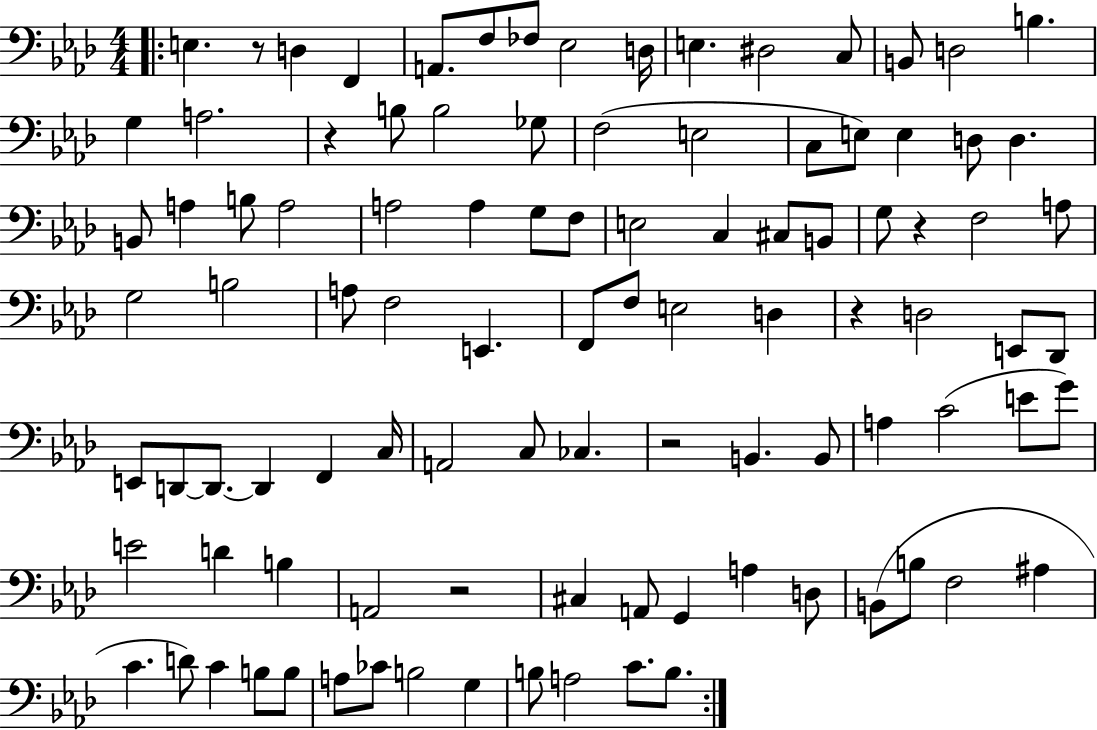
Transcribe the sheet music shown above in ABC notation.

X:1
T:
M:4/4
L:1/8
K:Ab clef=bass
|: =E,3 z =D,2 F,,2 | =A,,3/2 F, _F, E,4 =D,/2 | =E,3 ^D,4 C, | =B,, =D,4 =B,3 |
G,2 =A,6 | z2 =B, =B,4 _G, | (F,4 =E,4 | C, =E,) =E,2 =D, =D,3 |
=B,, =A,2 =B, =A,4 | =A,4 =A,2 G, F, | =E,4 C,2 ^C, =B,, | G, z2 F,4 =A, |
G,4 =B,4 | =A, F,4 =E,,3 | F,, F, =E,4 =D,2 | z2 =D,4 =E,, _D,, |
=E,, =D,,- =D,,3/2- =D,,2 F,,2 C,/2 | =A,,4 C, _C,3 | z4 =B,,3 =B,, | =A,2 (C4 =E G) |
=E4 =D2 =B,2 | =A,,4 z4 | ^C,2 =A,, G,,2 =A,2 =D, | (=B,, =B, F,4 ^A,2 |
C3 =D) C2 =B, =B, | =A, _C =B,4 G,2 | =B, =A,4 C3/2 =B,3/2 :|